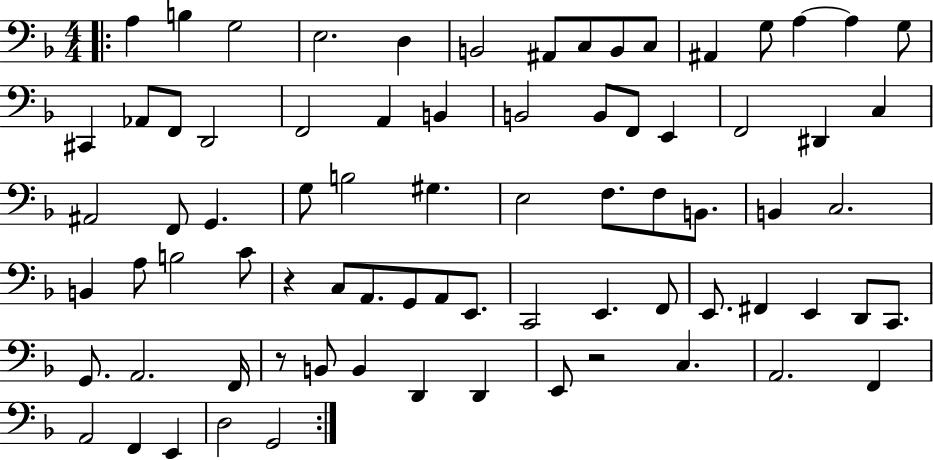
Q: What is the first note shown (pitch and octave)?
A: A3